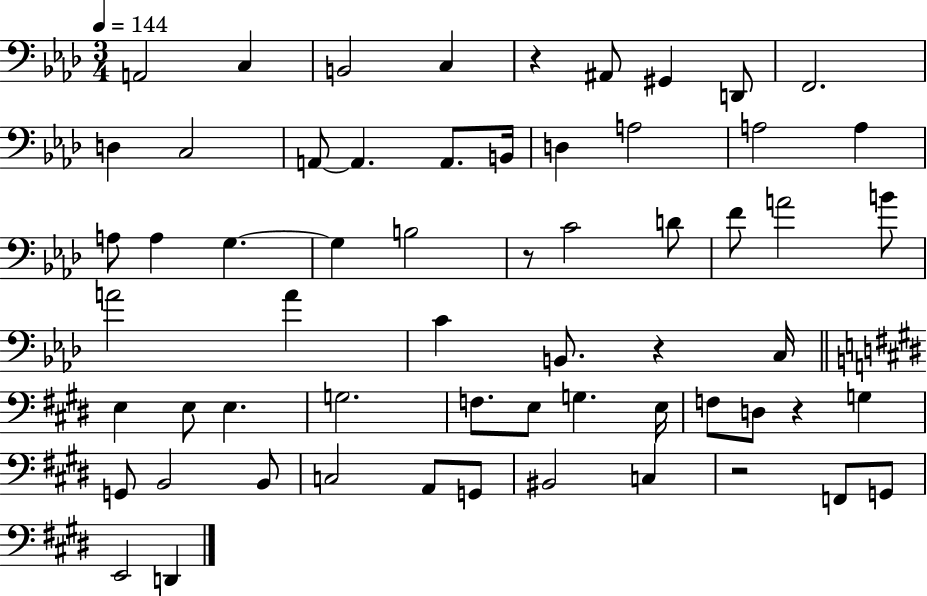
{
  \clef bass
  \numericTimeSignature
  \time 3/4
  \key aes \major
  \tempo 4 = 144
  a,2 c4 | b,2 c4 | r4 ais,8 gis,4 d,8 | f,2. | \break d4 c2 | a,8~ a,4. a,8. b,16 | d4 a2 | a2 a4 | \break a8 a4 g4.~ | g4 b2 | r8 c'2 d'8 | f'8 a'2 b'8 | \break a'2 a'4 | c'4 b,8. r4 c16 | \bar "||" \break \key e \major e4 e8 e4. | g2. | f8. e8 g4. e16 | f8 d8 r4 g4 | \break g,8 b,2 b,8 | c2 a,8 g,8 | bis,2 c4 | r2 f,8 g,8 | \break e,2 d,4 | \bar "|."
}